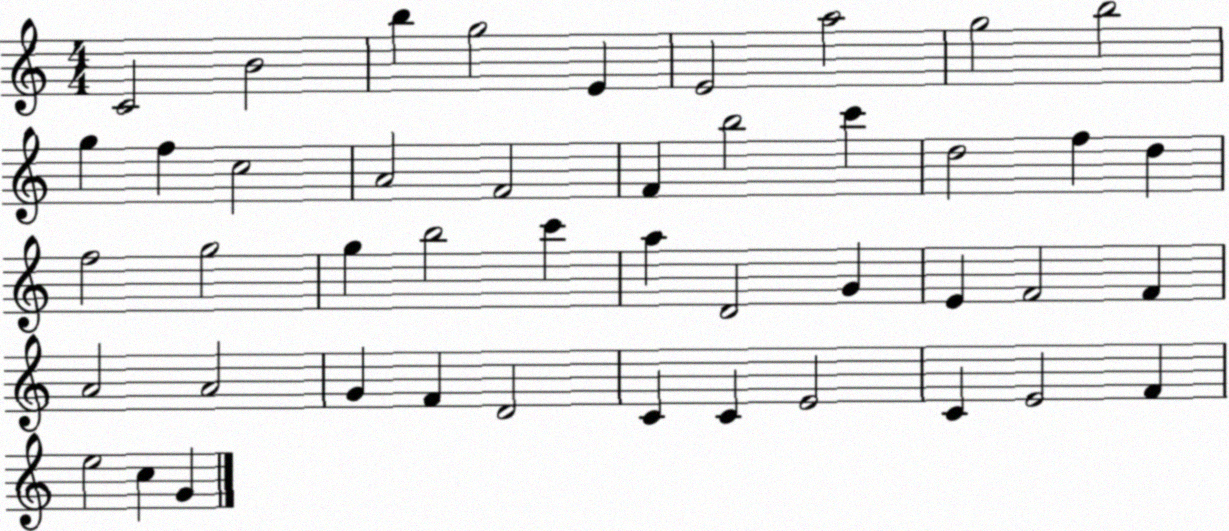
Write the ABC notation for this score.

X:1
T:
M:4/4
L:1/8
K:C
C4 B4 | b2 g4 E2 | E4 a4 | g4 b4 |
g2 f2 c4 | A4 F4 | F2 b4 c'2 | d4 f2 d2 |
f4 g4 | g2 b4 c'2 | a2 D4 G2 | E2 F4 F2 |
A4 A4 | G2 F2 D4 | C2 C2 E4 | C2 E4 F2 |
e4 c2 G2 |]